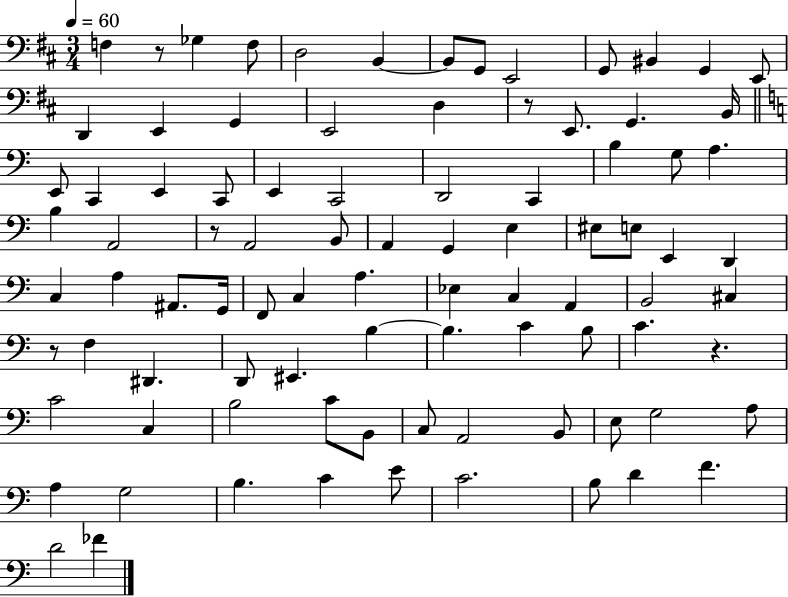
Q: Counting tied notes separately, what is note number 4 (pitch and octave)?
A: D3